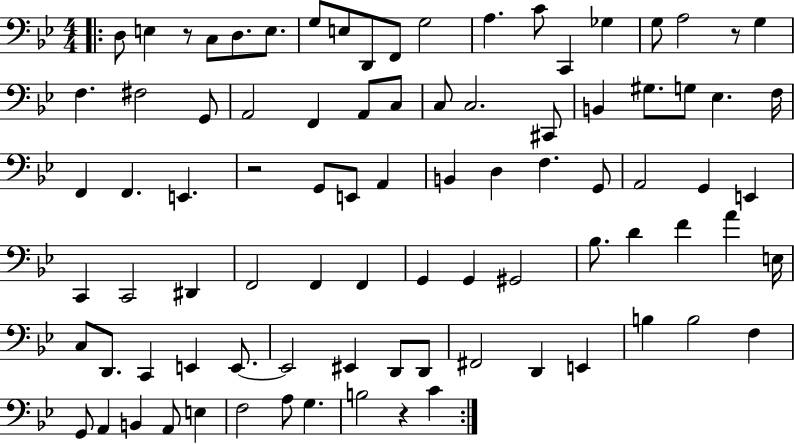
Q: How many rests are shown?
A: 4